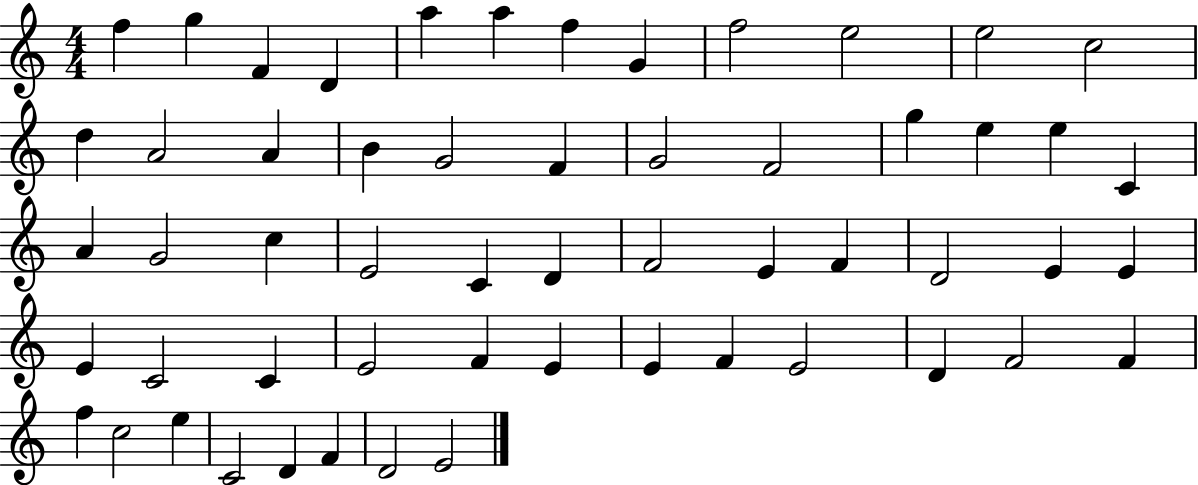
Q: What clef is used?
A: treble